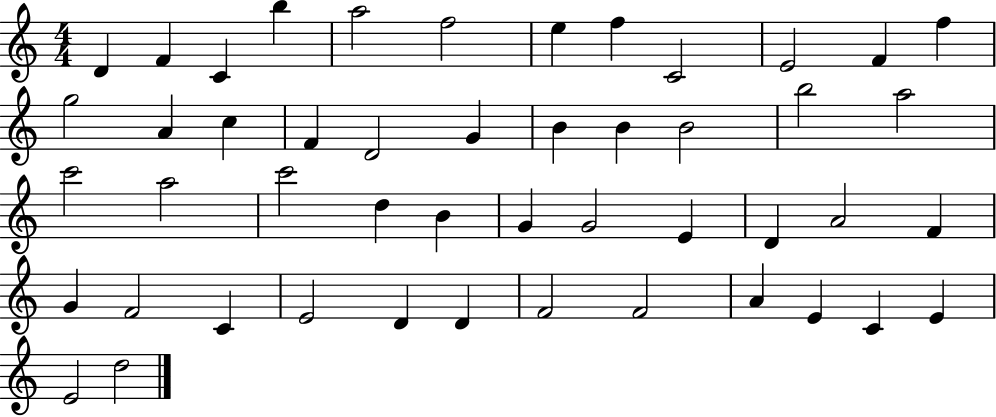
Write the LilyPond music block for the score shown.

{
  \clef treble
  \numericTimeSignature
  \time 4/4
  \key c \major
  d'4 f'4 c'4 b''4 | a''2 f''2 | e''4 f''4 c'2 | e'2 f'4 f''4 | \break g''2 a'4 c''4 | f'4 d'2 g'4 | b'4 b'4 b'2 | b''2 a''2 | \break c'''2 a''2 | c'''2 d''4 b'4 | g'4 g'2 e'4 | d'4 a'2 f'4 | \break g'4 f'2 c'4 | e'2 d'4 d'4 | f'2 f'2 | a'4 e'4 c'4 e'4 | \break e'2 d''2 | \bar "|."
}